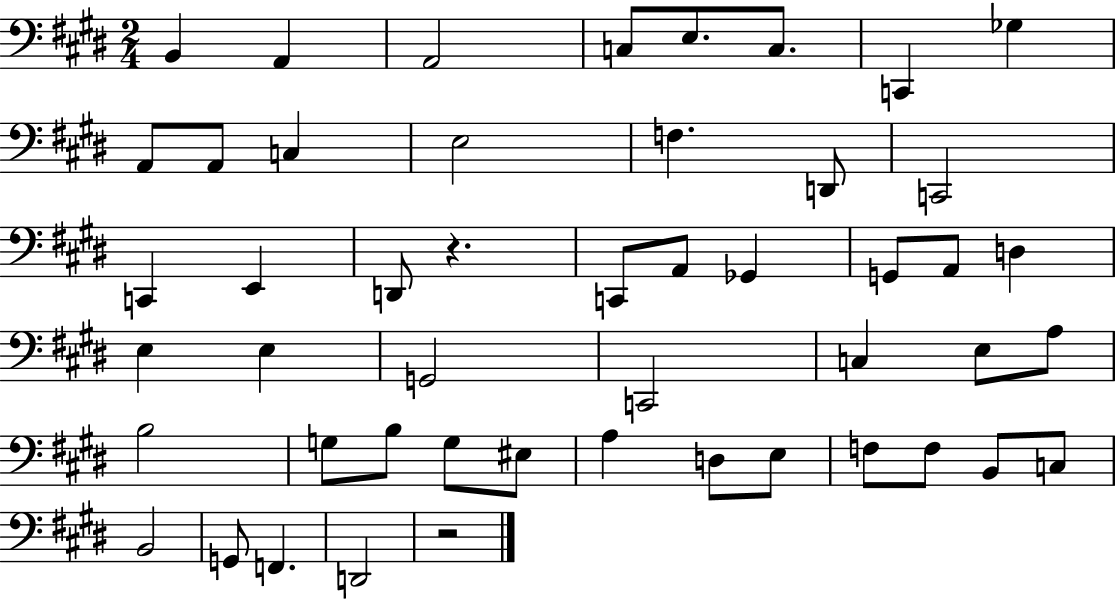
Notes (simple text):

B2/q A2/q A2/h C3/e E3/e. C3/e. C2/q Gb3/q A2/e A2/e C3/q E3/h F3/q. D2/e C2/h C2/q E2/q D2/e R/q. C2/e A2/e Gb2/q G2/e A2/e D3/q E3/q E3/q G2/h C2/h C3/q E3/e A3/e B3/h G3/e B3/e G3/e E#3/e A3/q D3/e E3/e F3/e F3/e B2/e C3/e B2/h G2/e F2/q. D2/h R/h